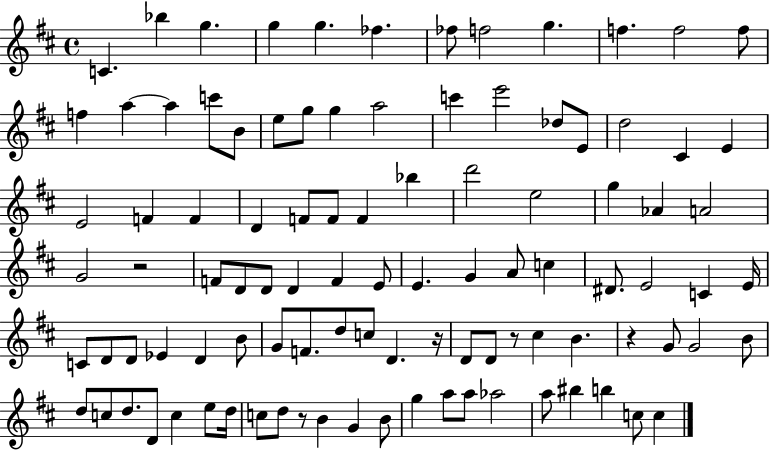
C4/q. Bb5/q G5/q. G5/q G5/q. Fb5/q. Fb5/e F5/h G5/q. F5/q. F5/h F5/e F5/q A5/q A5/q C6/e B4/e E5/e G5/e G5/q A5/h C6/q E6/h Db5/e E4/e D5/h C#4/q E4/q E4/h F4/q F4/q D4/q F4/e F4/e F4/q Bb5/q D6/h E5/h G5/q Ab4/q A4/h G4/h R/h F4/e D4/e D4/e D4/q F4/q E4/e E4/q. G4/q A4/e C5/q D#4/e. E4/h C4/q E4/s C4/e D4/e D4/e Eb4/q D4/q B4/e G4/e F4/e. D5/e C5/e D4/q. R/s D4/e D4/e R/e C#5/q B4/q. R/q G4/e G4/h B4/e D5/e C5/e D5/e. D4/e C5/q E5/e D5/s C5/e D5/e R/e B4/q G4/q B4/e G5/q A5/e A5/e Ab5/h A5/e B#5/q B5/q C5/e C5/q